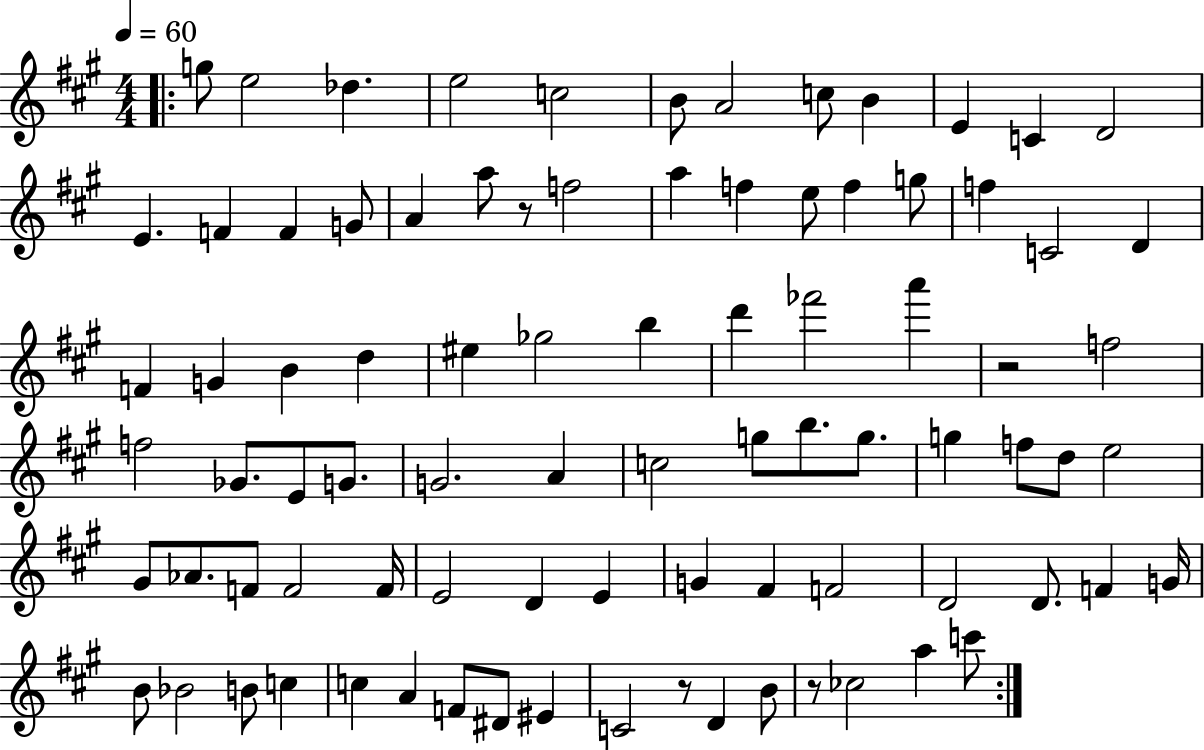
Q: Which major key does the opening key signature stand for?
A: A major